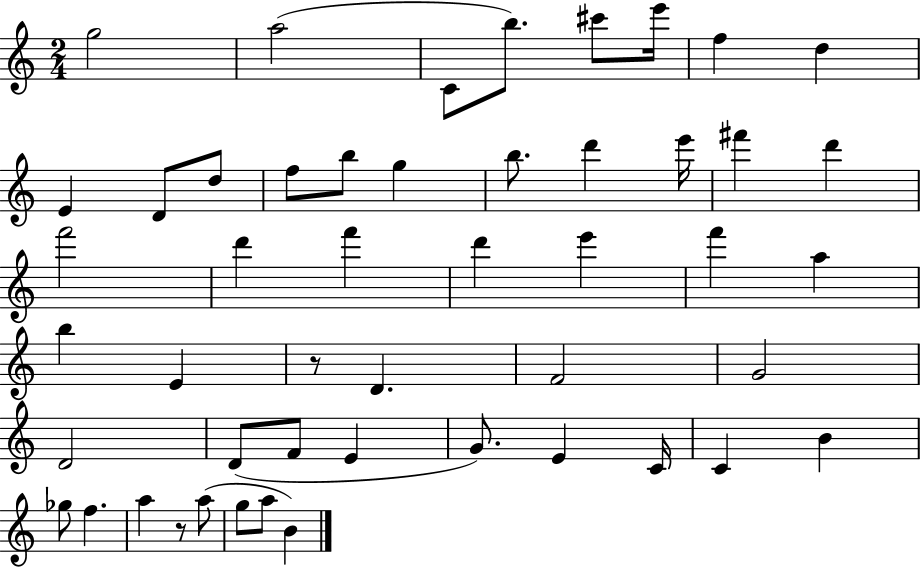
{
  \clef treble
  \numericTimeSignature
  \time 2/4
  \key c \major
  g''2 | a''2( | c'8 b''8.) cis'''8 e'''16 | f''4 d''4 | \break e'4 d'8 d''8 | f''8 b''8 g''4 | b''8. d'''4 e'''16 | fis'''4 d'''4 | \break f'''2 | d'''4 f'''4 | d'''4 e'''4 | f'''4 a''4 | \break b''4 e'4 | r8 d'4. | f'2 | g'2 | \break d'2 | d'8( f'8 e'4 | g'8.) e'4 c'16 | c'4 b'4 | \break ges''8 f''4. | a''4 r8 a''8( | g''8 a''8 b'4) | \bar "|."
}